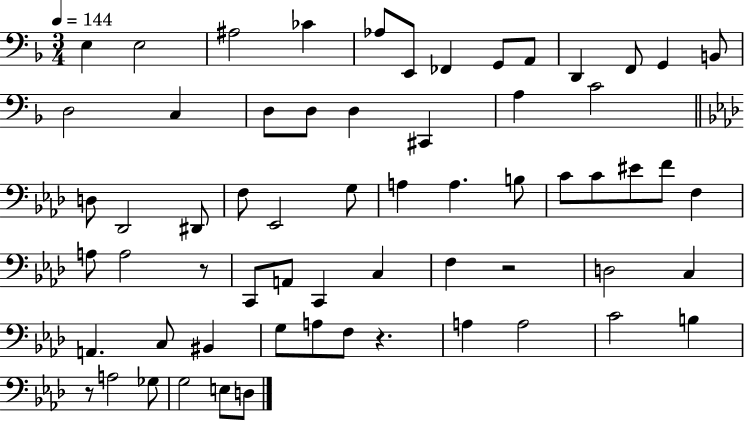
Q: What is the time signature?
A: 3/4